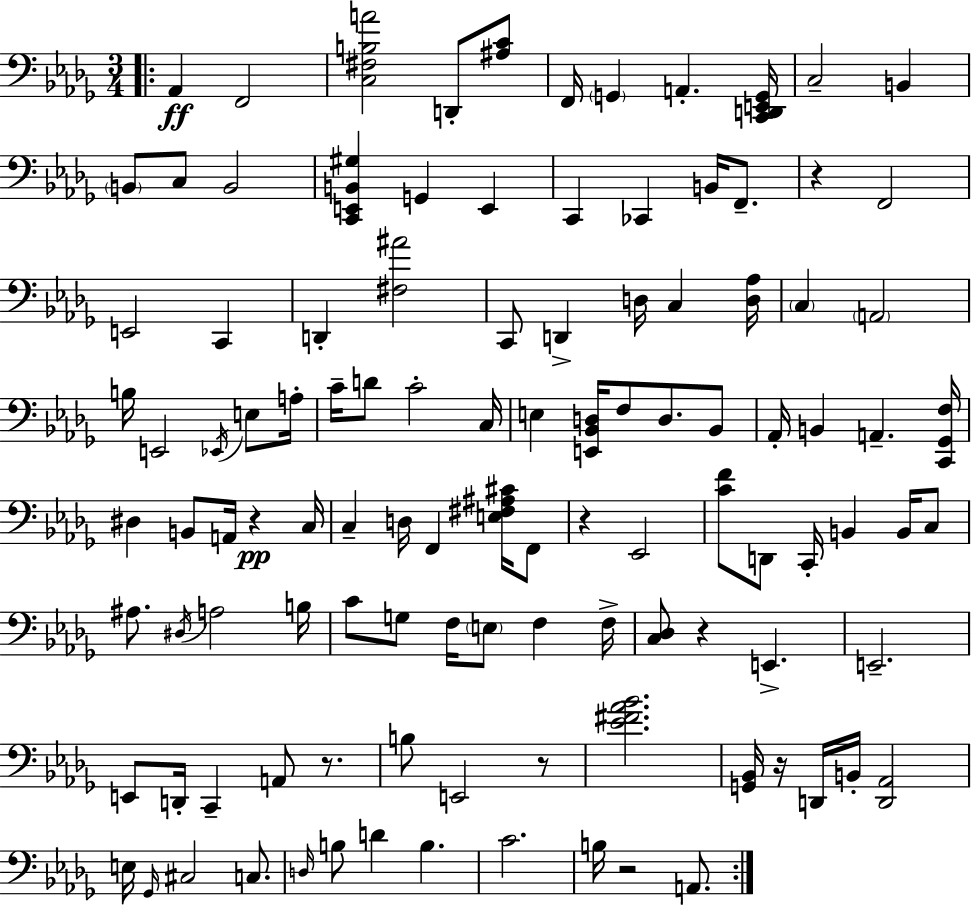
{
  \clef bass
  \numericTimeSignature
  \time 3/4
  \key bes \minor
  \repeat volta 2 { \bar ".|:" aes,4\ff f,2 | <c fis b a'>2 d,8-. <ais c'>8 | f,16 \parenthesize g,4 a,4.-. <c, d, e, g,>16 | c2-- b,4 | \break \parenthesize b,8 c8 b,2 | <c, e, b, gis>4 g,4 e,4 | c,4 ces,4 b,16 f,8.-- | r4 f,2 | \break e,2 c,4 | d,4-. <fis ais'>2 | c,8 d,4-> d16 c4 <d aes>16 | \parenthesize c4 \parenthesize a,2 | \break b16 e,2 \acciaccatura { ees,16 } e8 a16-. | c'16-- d'8 c'2-. c16 | e4 <e, bes, d>16 f8 d8. bes,8 | aes,16-. b,4 a,4.-- <c, ges, f>16 | \break dis4 b,8 a,16 r4\pp c16 | c4-- d16 f,4 <e fis ais cis'>16 f,8 | r4 ees,2 | <c' f'>8 d,8 c,16-. b,4 b,16 c8 | \break ais8. \acciaccatura { dis16 } a2 b16 | c'8 g8 f16 \parenthesize e8 f4 f16-> | <c des>8 r4 e,4.-> | e,2.-- | \break e,8 d,16-. c,4-- a,8 r8. | b8 e,2 r8 | <ees' fis' aes' bes'>2. | <g, bes,>16 r16 d,16 b,16-. <d, aes,>2 | \break e16 \grace { ges,16 } cis2 c8. | \grace { d16 } b8 d'4 b4. | c'2. | b16 r2 a,8. | \break }
}